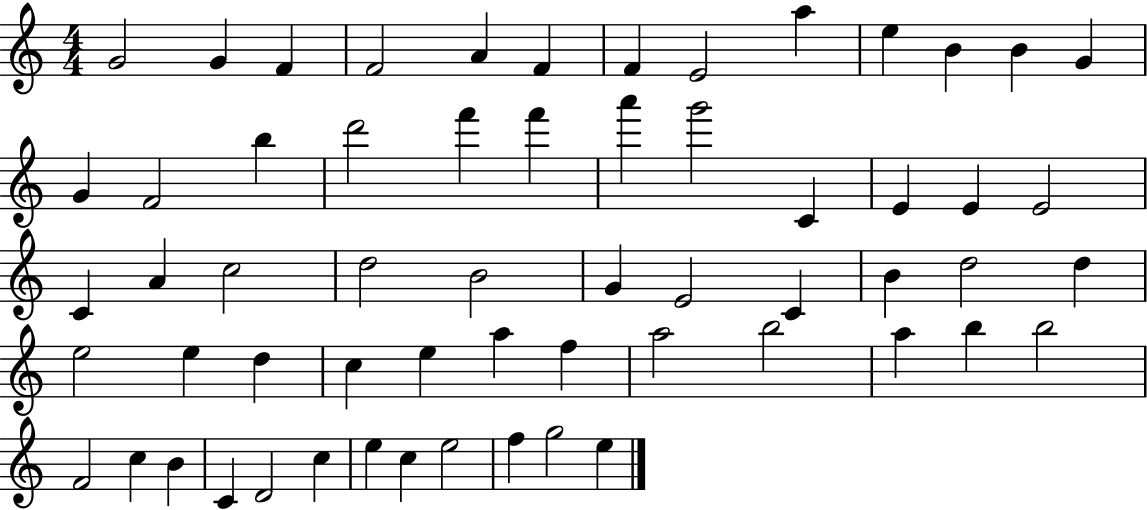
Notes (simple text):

G4/h G4/q F4/q F4/h A4/q F4/q F4/q E4/h A5/q E5/q B4/q B4/q G4/q G4/q F4/h B5/q D6/h F6/q F6/q A6/q G6/h C4/q E4/q E4/q E4/h C4/q A4/q C5/h D5/h B4/h G4/q E4/h C4/q B4/q D5/h D5/q E5/h E5/q D5/q C5/q E5/q A5/q F5/q A5/h B5/h A5/q B5/q B5/h F4/h C5/q B4/q C4/q D4/h C5/q E5/q C5/q E5/h F5/q G5/h E5/q